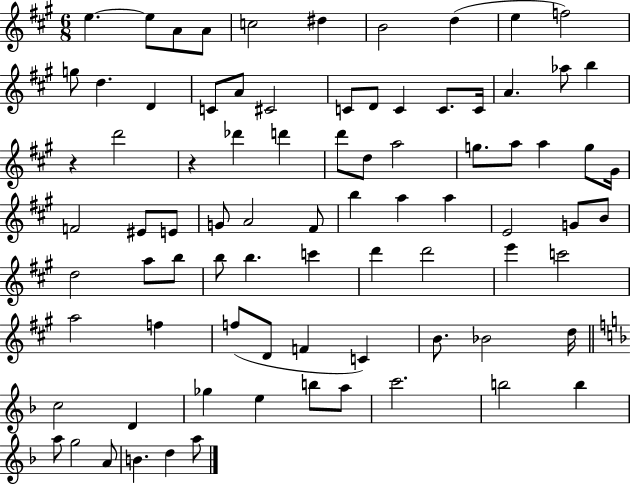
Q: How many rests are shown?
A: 2